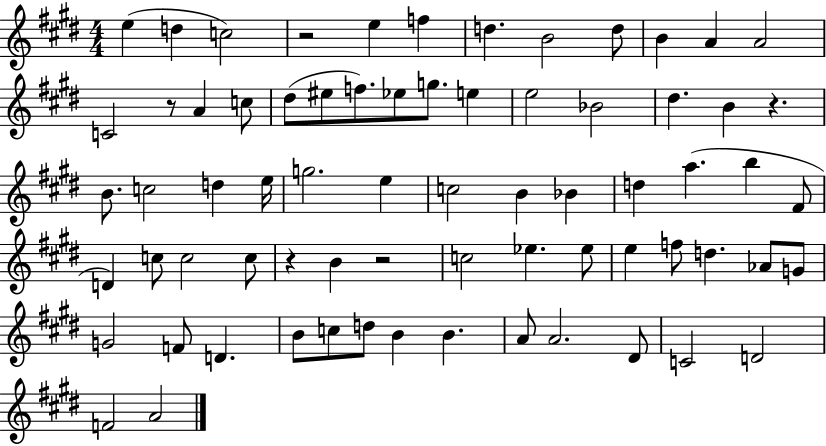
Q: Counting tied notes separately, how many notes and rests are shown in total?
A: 70